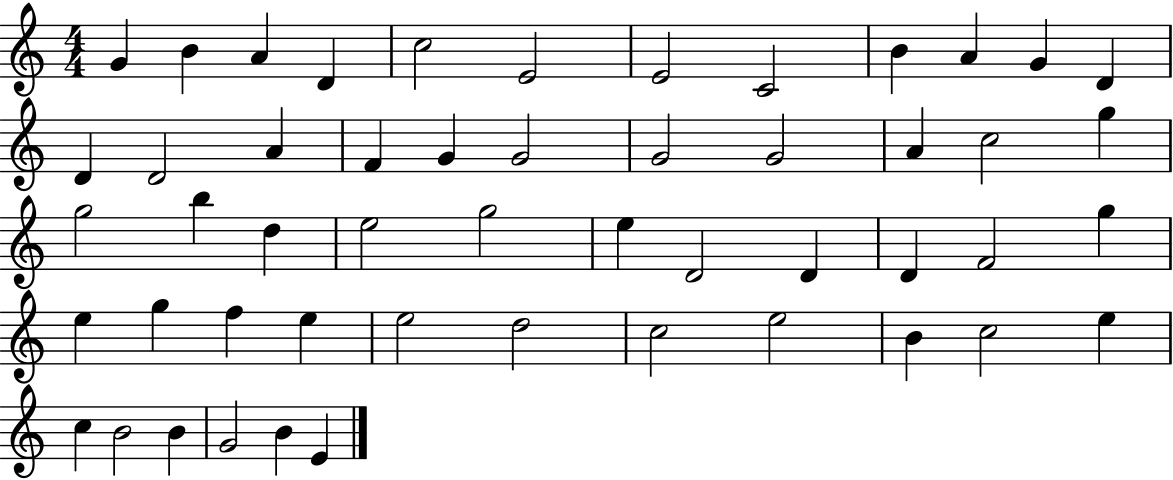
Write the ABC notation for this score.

X:1
T:
M:4/4
L:1/8
K:C
G2 B2 A2 D2 | c4 E4 | E4 C4 | B2 A2 G2 D2 |
D2 D4 A2 | F2 G2 G4 | G4 G4 | A2 c4 g2 |
g4 b2 d2 | e4 g4 | e2 D4 D2 | D2 F4 g2 |
e2 g2 f2 e2 | e4 d4 | c4 e4 | B2 c4 e2 |
c2 B4 B2 | G4 B2 E2 |]